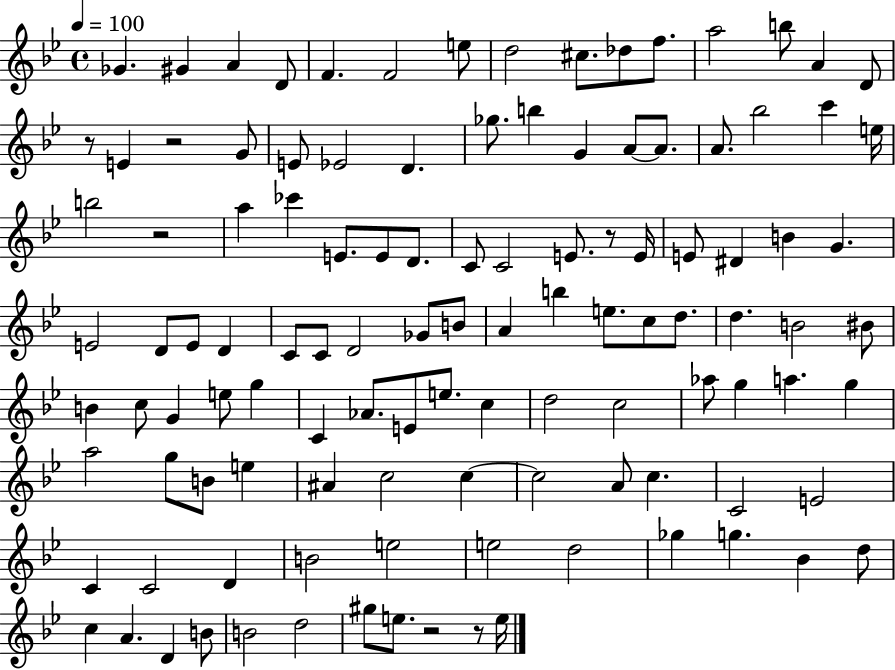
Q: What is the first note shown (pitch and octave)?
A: Gb4